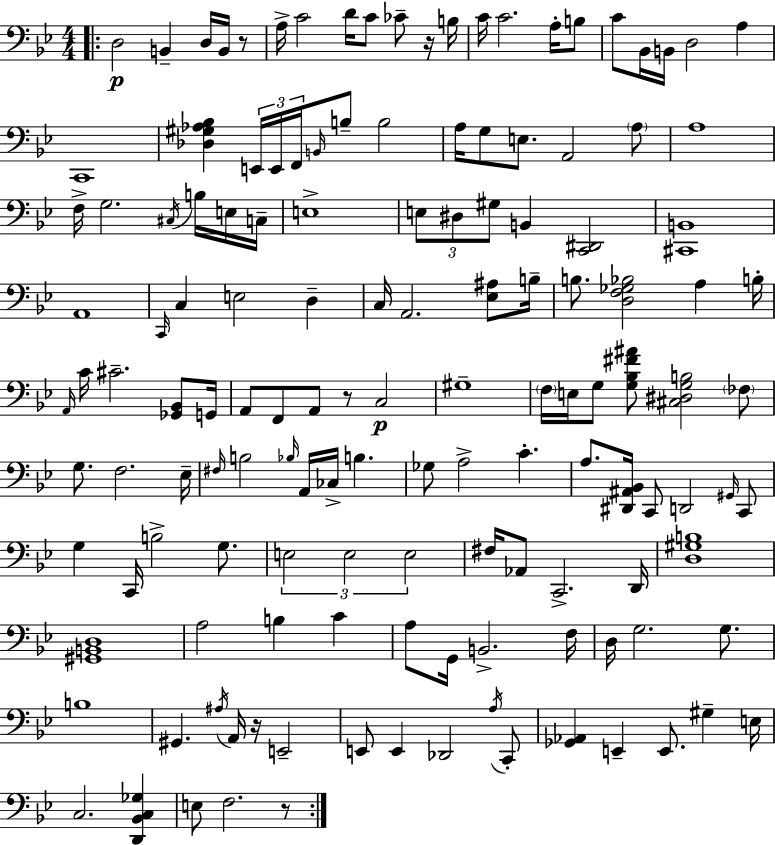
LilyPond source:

{
  \clef bass
  \numericTimeSignature
  \time 4/4
  \key bes \major
  \repeat volta 2 { \bar ".|:" d2\p b,4-- d16 b,16 r8 | a16-> c'2 d'16 c'8 ces'8-- r16 b16 | c'16 c'2. a16-. b8 | c'8 bes,16 b,16 d2 a4 | \break c,1 | <des gis aes bes>4 \tuplet 3/2 { e,16 e,16 f,16 } \grace { b,16 } b8-- b2 | a16 g8 e8. a,2 \parenthesize a8 | a1 | \break f16-> g2. \acciaccatura { cis16 } b16 e16 c16-- | e1-> | \tuplet 3/2 { e8 dis8 gis8 } b,4 <c, dis,>2 | <cis, b,>1 | \break a,1 | \grace { c,16 } c4 e2 d4-- | c16 a,2. <ees ais>8 b16-- | b8. <d f ges bes>2 a4 b16-. | \break \grace { a,16 } c'16 cis'2.-- <ges, bes,>8 g,16 | a,8 f,8 a,8 r8 c2\p | gis1-- | \parenthesize f16 e16 g8 <g bes fis' ais'>8 <cis dis g b>2 \parenthesize fes8 | \break g8. f2. ees16-- | \grace { fis16 } b2 \grace { bes16 } a,16 ces16-> b4. | ges8 a2-> c'4.-. | a8. <dis, ais, bes,>16 c,8 d,2 \grace { gis,16 } c,8 | \break g4 c,16 b2-> g8. | \tuplet 3/2 { e2 e2 e2 } | fis16 aes,8 c,2.-> d,16 | <d gis b>1 | \break <gis, b, d>1 | a2 b4 c'4 | a8 g,16 b,2.-> f16 | d16 g2. g8. | \break b1 | gis,4. \acciaccatura { ais16 } a,16 r16 e,2-- | e,8 e,4 des,2 \acciaccatura { a16 } c,8-. | <ges, aes,>4 e,4-- e,8. gis4-- e16 | \break c2. <d, bes, c ges>4 | e8 f2. r8 | }
}